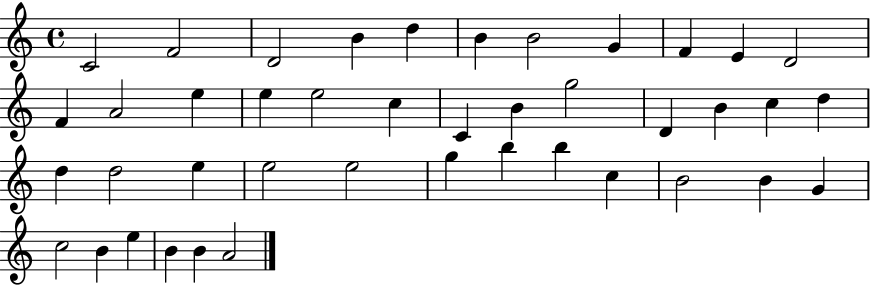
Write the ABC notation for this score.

X:1
T:
M:C
L:1/8
K:C
C4 F4 | D4 B2 d2 | B2 B4 G2 | F2 E2 D4 |
F2 A4 e2 | e2 e4 c2 | C2 B2 g4 | D2 B2 c2 d2 |
d2 d4 e2 | e4 e4 | g2 b2 b2 c2 | B4 B2 G2 |
c4 B2 e2 | B2 B2 A4 |]